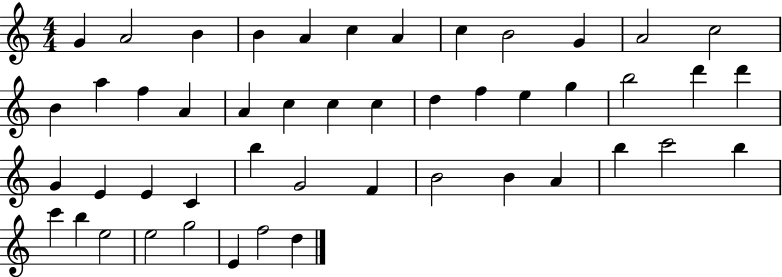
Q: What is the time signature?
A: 4/4